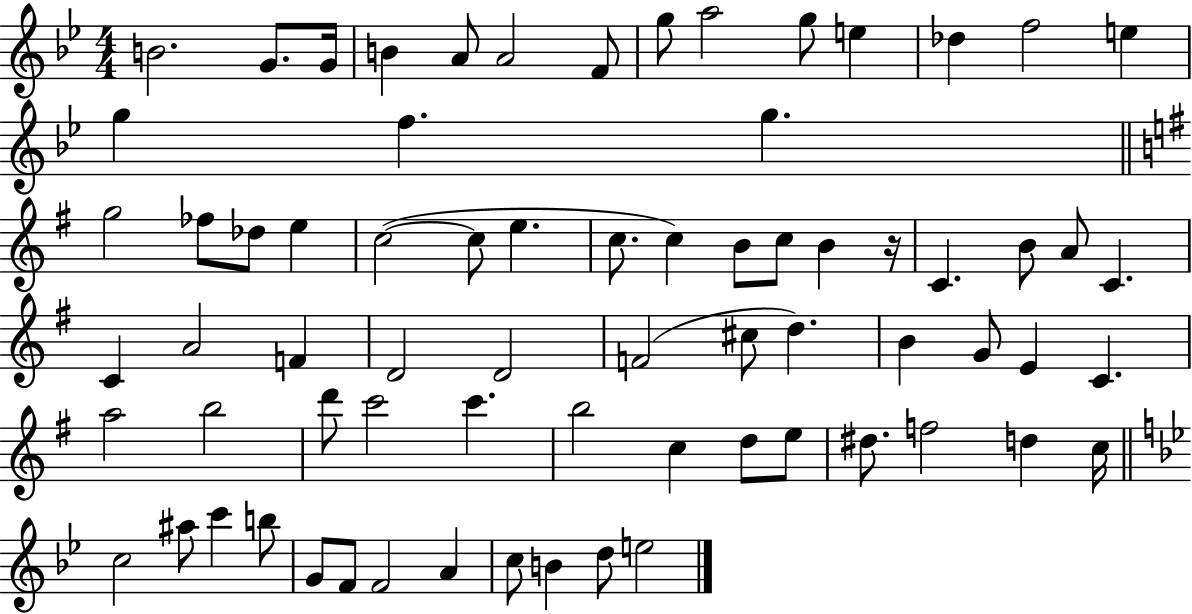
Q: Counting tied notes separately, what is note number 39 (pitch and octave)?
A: F4